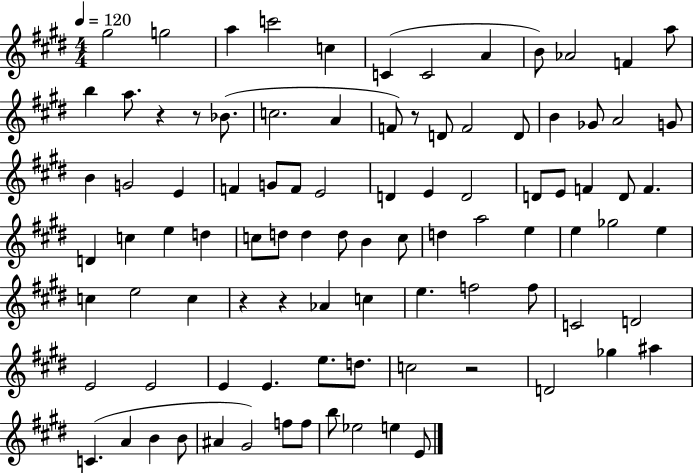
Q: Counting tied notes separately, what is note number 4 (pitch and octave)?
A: C6